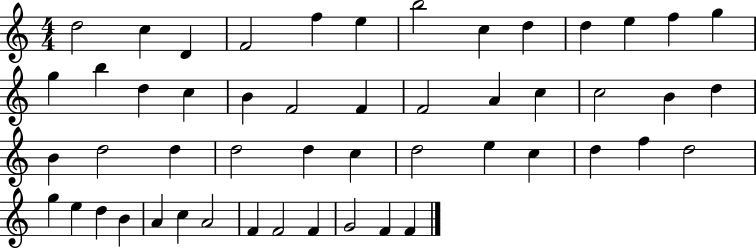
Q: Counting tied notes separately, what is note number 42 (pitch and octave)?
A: B4